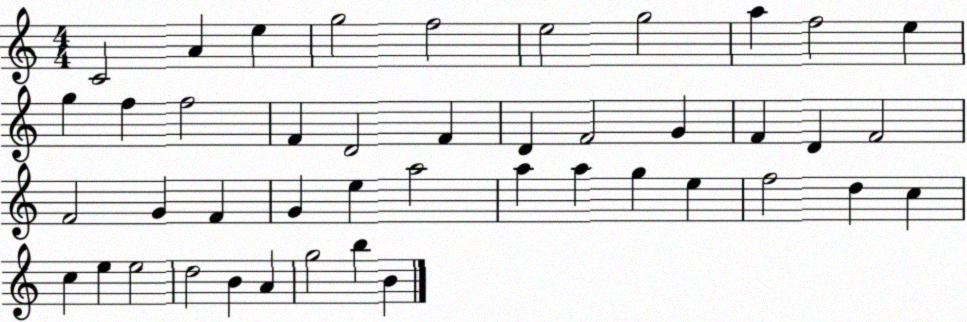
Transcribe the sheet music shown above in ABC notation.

X:1
T:
M:4/4
L:1/8
K:C
C4 A2 e2 | g4 f4 | e4 g4 | a2 f4 e2 |
g2 f2 f4 | F2 D4 F2 | D2 F4 G2 | F2 D2 F4 |
F4 G2 F2 | G2 e2 a4 | a2 a2 g2 e2 | f4 d2 c2 |
c2 e2 e4 | d4 B2 A2 | g4 b2 B2 |]